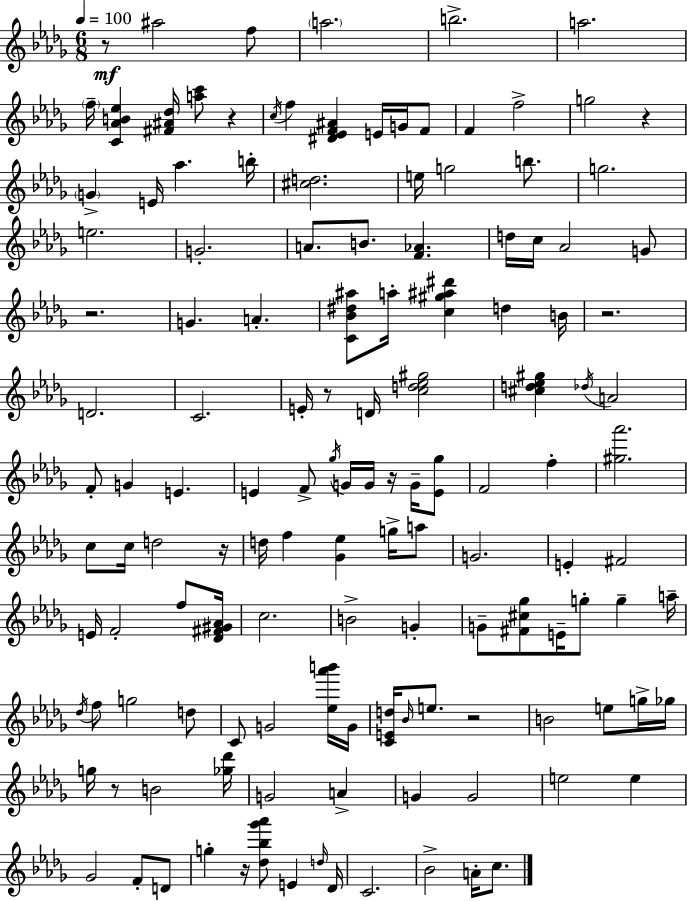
X:1
T:
M:6/8
L:1/8
Q:1/4=100
K:Bbm
!mf!z ^a4 f | =a6 | !accent!=b6 | =a6 |
!tenuto!f/2 [CA=Be]2 [^F^Ad]/2 [=ac'] z2 | {/c/2} f2 [^DEF^A]2 =E/2 =G/2 F | F2 !accent!f4 | =g4 z2 |
!accent!=G2 =E/2 a3 .=b/2 | [^c=d]6 | =e/2 =g4 =b3/2 | =g6 |
=e6 | .=G6 | =A3/2 =B3/2 [F_A]3 | =d/2 c/2 A4 =G |
z6 | =G3 .=A3 | [CB^d^a] .=a/2 [c^g^a^d']2 =d2 =B/2 | z6 |
=D6 | C6 | .=E/2 z =D/2 [c=d_e^g]4 | [^c=de^g]2 {/_d/2} =A4 |
.F =G2 =E3 | =E2 !accent!F {/g/2} =G/2 =G/2 z/2 !tenuto!=G/2 [=E_g] | F4 .f2 | [^ga']6 |
c c/2 =d4 z/2 | =d/2 f2 [Ge]2 !accent!=g/2 =a | =G6 | .=E2 ^F4 |
=E/2 .F4 f [D^F^GA]/2 | c6 | !accent!=B4 .=G2 | !tenuto!=G [^F^c_g] !tenuto!=E/2 .=g !tenuto!=g2 !tenuto!=a/2 |
{/d/2} f =g4 =d | C =G4 [ea'=b']/2 =G/2 | [C=E=d]/2 {B/2} =e3/2 z4 | =B4 =e !accent!=g/2 _g/2 |
=g/2 z =B4 [_gd']/2 | =G4 !accent!=A2 | =G2 =G4 | =e4 =e2 |
G4 .F =D | .=g2 z/2 [db_g'a'] =E2 {=d/2} _D/2 | C6 | !accent!B4 .=A/2 c3/2 |]